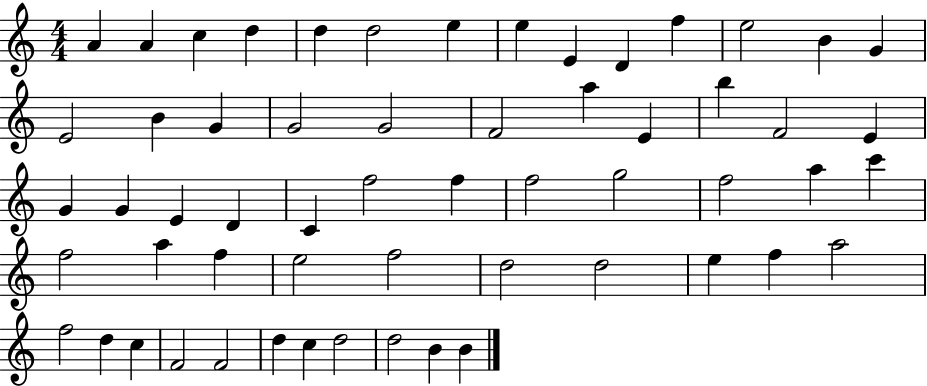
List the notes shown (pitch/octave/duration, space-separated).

A4/q A4/q C5/q D5/q D5/q D5/h E5/q E5/q E4/q D4/q F5/q E5/h B4/q G4/q E4/h B4/q G4/q G4/h G4/h F4/h A5/q E4/q B5/q F4/h E4/q G4/q G4/q E4/q D4/q C4/q F5/h F5/q F5/h G5/h F5/h A5/q C6/q F5/h A5/q F5/q E5/h F5/h D5/h D5/h E5/q F5/q A5/h F5/h D5/q C5/q F4/h F4/h D5/q C5/q D5/h D5/h B4/q B4/q